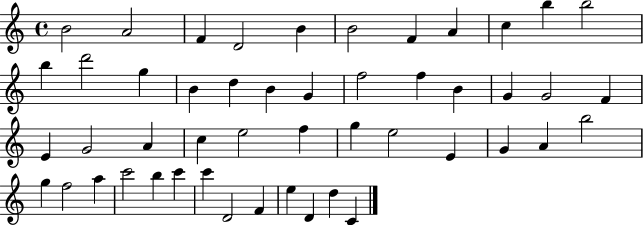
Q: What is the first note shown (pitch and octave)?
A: B4